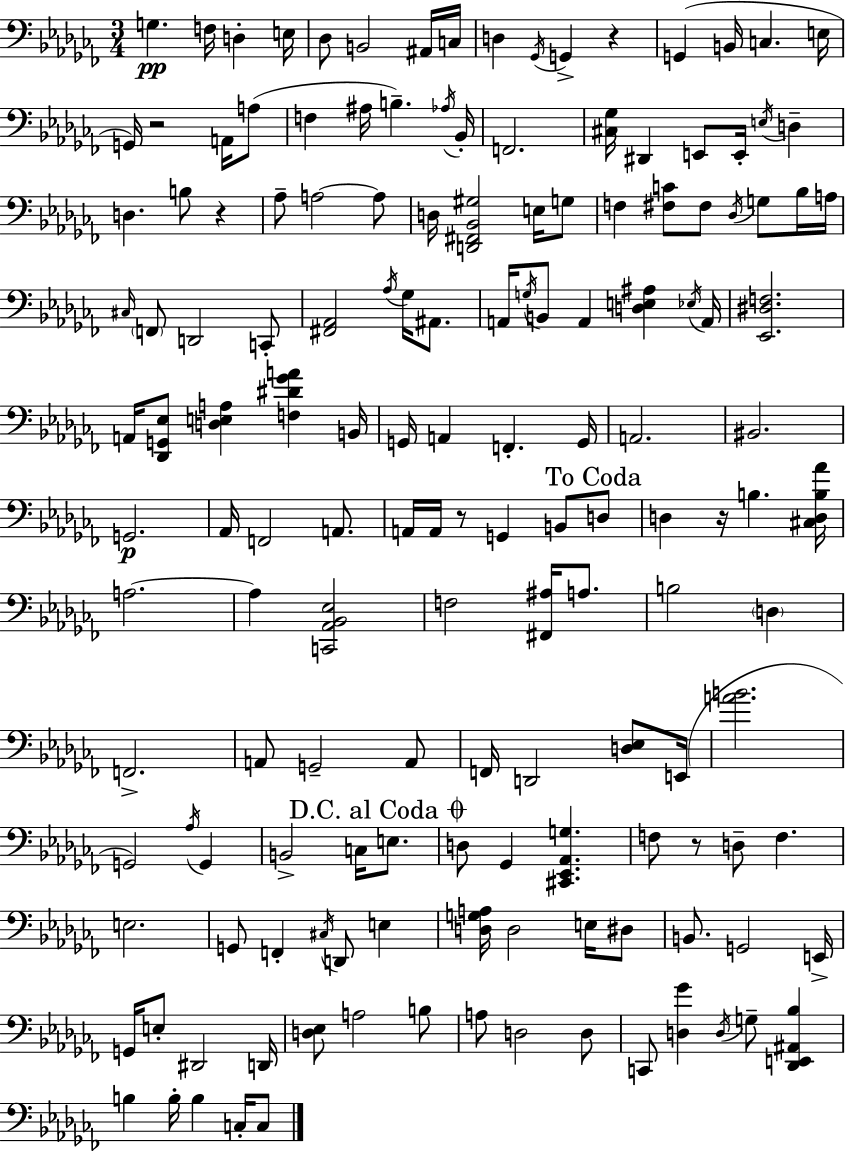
G3/q. F3/s D3/q E3/s Db3/e B2/h A#2/s C3/s D3/q {Gb2/s} G2/q R/q G2/q B2/s C3/q. E3/s G2/s R/h A2/s A3/e F3/q A#3/s B3/q. {Ab3/s} Bb2/s F2/h. [C#3,Gb3]/s D#2/q E2/e E2/s {E3/s} D3/q D3/q. B3/e R/q Ab3/e A3/h A3/e D3/s [D2,F#2,Bb2,G#3]/h E3/s G3/e F3/q [F#3,C4]/e F#3/e {Db3/s} G3/e Bb3/s A3/s {C#3/s} F2/e D2/h C2/e [F#2,Ab2]/h {Ab3/s} Gb3/s A#2/e. A2/s {G3/s} B2/e A2/q [D3,E3,A#3]/q {Eb3/s} A2/s [Eb2,D#3,F3]/h. A2/s [Db2,G2,Eb3]/e [D3,E3,A3]/q [F3,D#4,Gb4,A4]/q B2/s G2/s A2/q F2/q. G2/s A2/h. B#2/h. G2/h. Ab2/s F2/h A2/e. A2/s A2/s R/e G2/q B2/e D3/e D3/q R/s B3/q. [C#3,D3,B3,Ab4]/s A3/h. A3/q [C2,Ab2,Bb2,Eb3]/h F3/h [F#2,A#3]/s A3/e. B3/h D3/q F2/h. A2/e G2/h A2/e F2/s D2/h [D3,Eb3]/e E2/s [A4,B4]/h. G2/h {Ab3/s} G2/q B2/h C3/s E3/e. D3/e Gb2/q [C#2,Eb2,Ab2,G3]/q. F3/e R/e D3/e F3/q. E3/h. G2/e F2/q {C#3/s} D2/e E3/q [D3,G3,A3]/s D3/h E3/s D#3/e B2/e. G2/h E2/s G2/s E3/e D#2/h D2/s [D3,Eb3]/e A3/h B3/e A3/e D3/h D3/e C2/e [D3,Gb4]/q {D3/s} G3/e [Db2,E2,A#2,Bb3]/q B3/q B3/s B3/q C3/s C3/e